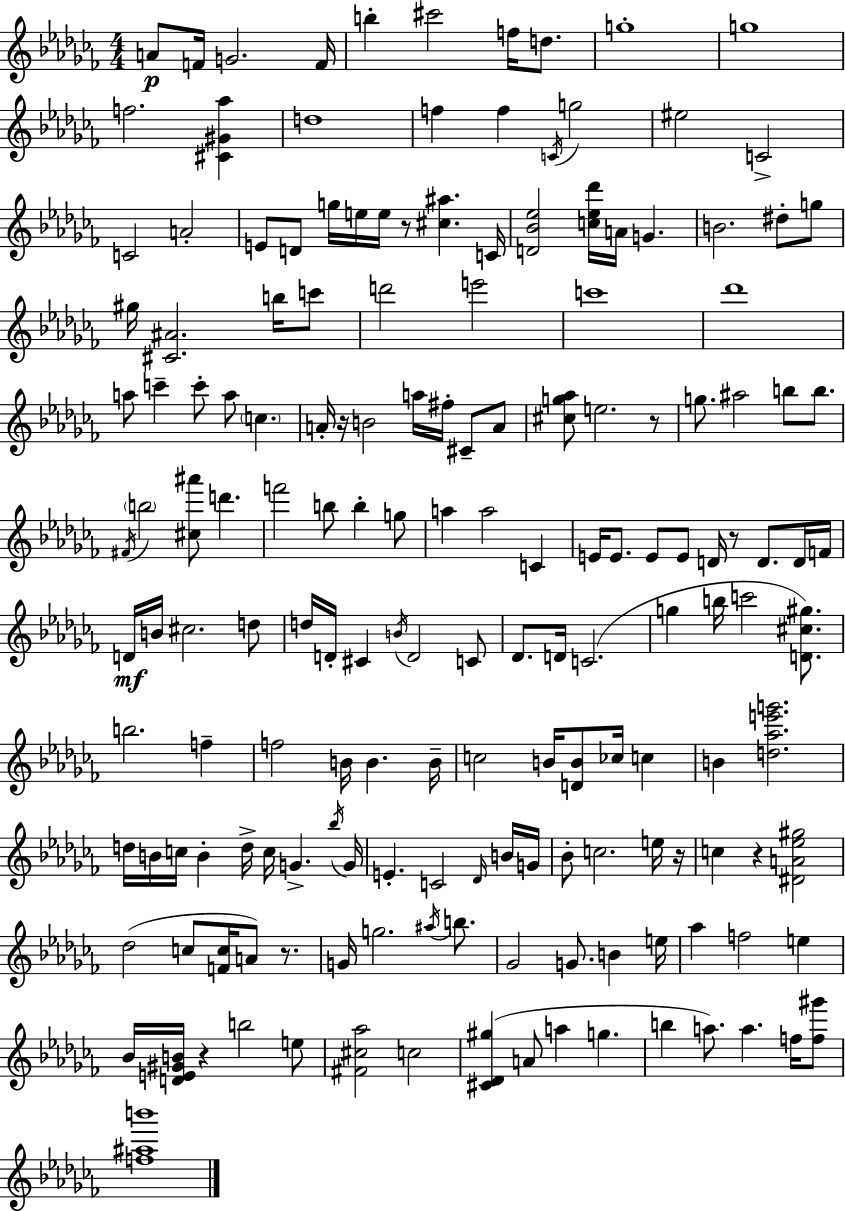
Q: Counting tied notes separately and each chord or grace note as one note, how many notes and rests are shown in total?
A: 167